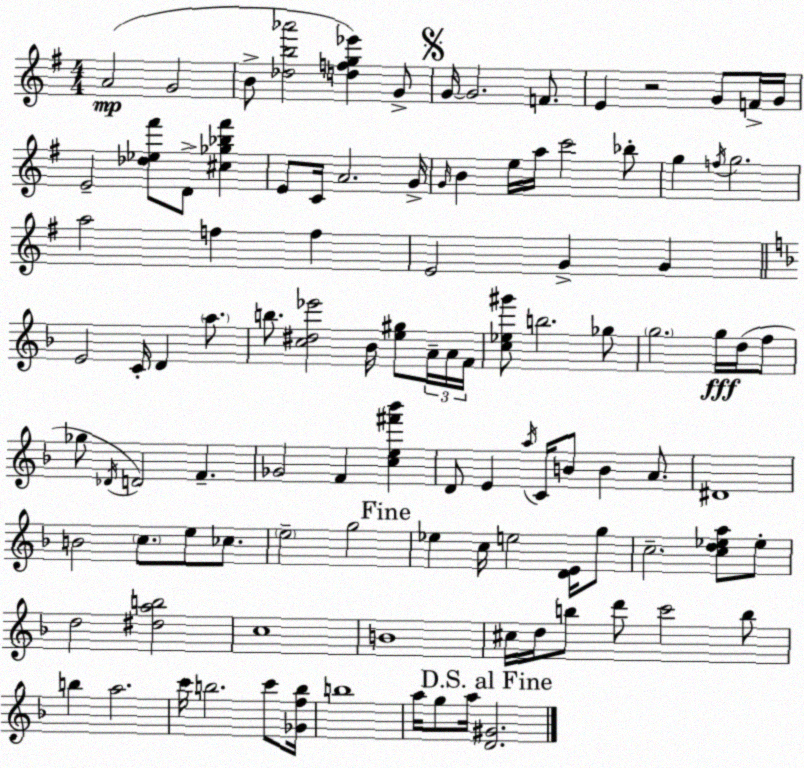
X:1
T:
M:4/4
L:1/8
K:Em
(!mp!A4 G4 | !accent!B [_db_a']4 [=d=fg_e']2) !accent!G !segno!| G/2- G6 =F3/2 | E2 z4 G !accent!=F/2 G/2 |
!tenuto!E4 [_d_ef'] !accent!=D [^c_g_bf']2 | E C/2 A6 !accent!G/2 | {G/2} B2 e/2 a/2 c'4 ._b | g2 {/=f/2} g6 |
a4 =f2 =f2 | E4 !accent!G2 G2 ||
K:F
E4 .C/2 D2 a3/2 | =b3/2 [c^d_e']4 _B/2 [=e^g] (3!tenuto!A/2 A/2 F/2 | [c_e^g'] =b6 _g | g6 !fff!g/2 (d/2 f |
_g {/_D/2} =D4) !tenuto!F3 | _G4 F2 [ce^f'b']2 | D E2 {/a/2} C/2 =B =B2 A3/2 | ^D8 |
=B4 c3/2 e _c3/2 | !tenuto!e4 g4 "^Fine"| _e2 c/2 =e4 [D=E]/2 g | !tenuto!c6 [cd_ea] ._e |
d4 [^da=b]4 | c8 | =B8 | ^c/2 d/2 =b d' =c'4 =b |
=b2 a6 | c'/2 =b6 c' [_Gf=b]/2 | =b8 | a/2 g a/2 [D^G]6 "^D.S. al Fine"|]